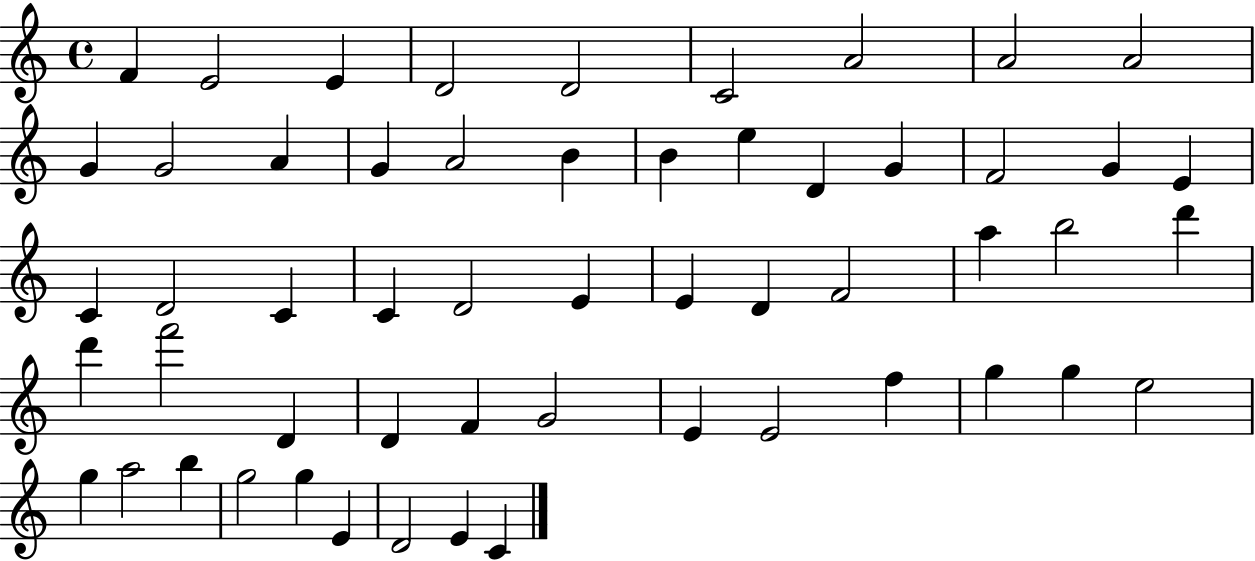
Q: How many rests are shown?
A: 0